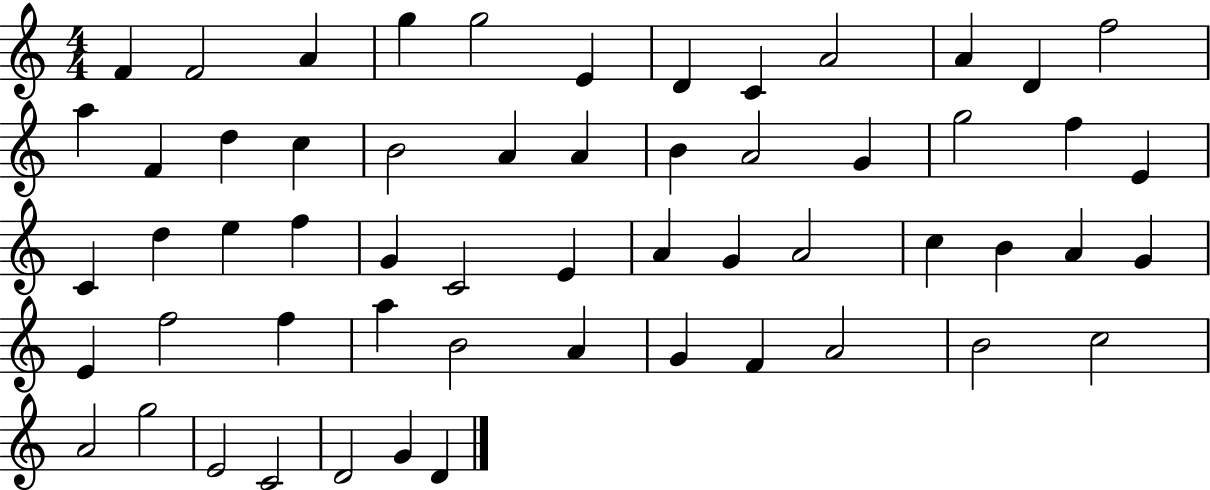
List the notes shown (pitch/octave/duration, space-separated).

F4/q F4/h A4/q G5/q G5/h E4/q D4/q C4/q A4/h A4/q D4/q F5/h A5/q F4/q D5/q C5/q B4/h A4/q A4/q B4/q A4/h G4/q G5/h F5/q E4/q C4/q D5/q E5/q F5/q G4/q C4/h E4/q A4/q G4/q A4/h C5/q B4/q A4/q G4/q E4/q F5/h F5/q A5/q B4/h A4/q G4/q F4/q A4/h B4/h C5/h A4/h G5/h E4/h C4/h D4/h G4/q D4/q